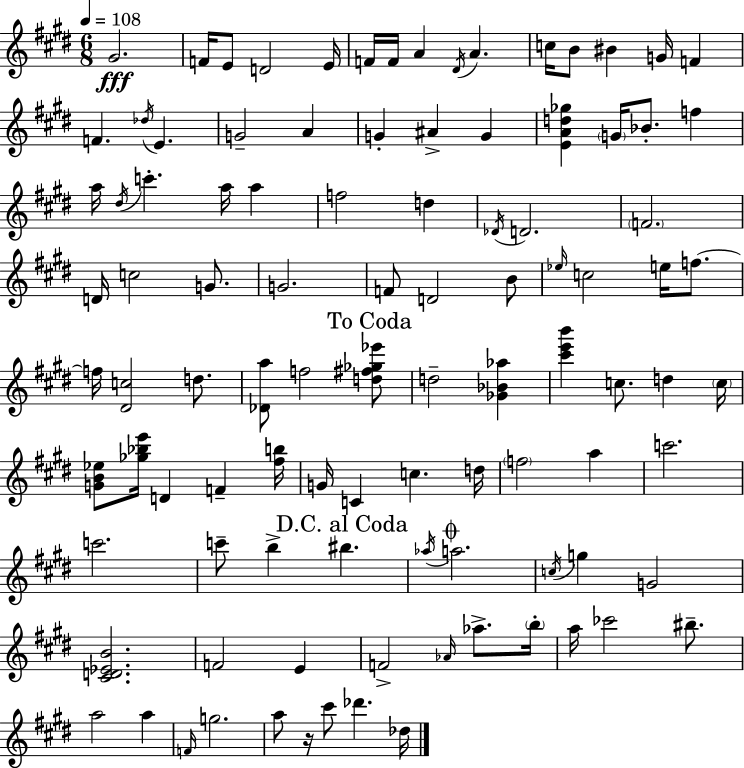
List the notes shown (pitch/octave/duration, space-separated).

G#4/h. F4/s E4/e D4/h E4/s F4/s F4/s A4/q {D#4/s} A4/q. C5/s B4/e B#4/q G4/s F4/q F4/q. {Db5/s} E4/q. G4/h A4/q G4/q A#4/q G4/q [E4,A4,D5,Gb5]/q G4/s Bb4/e. F5/q A5/s {D#5/s} C6/q. A5/s A5/q F5/h D5/q {Db4/s} D4/h. F4/h. D4/s C5/h G4/e. G4/h. F4/e D4/h B4/e {Eb5/s} C5/h E5/s F5/e. F5/s [D#4,C5]/h D5/e. [Db4,A5]/e F5/h [D5,F#5,Gb5,Eb6]/e D5/h [Gb4,Bb4,Ab5]/q [C#6,E6,B6]/q C5/e. D5/q C5/s [G4,B4,Eb5]/e [Gb5,Bb5,E6]/s D4/q F4/q [F#5,B5]/s G4/s C4/q C5/q. D5/s F5/h A5/q C6/h. C6/h. C6/e B5/q B#5/q. {Ab5/s} A5/h. {C5/s} G5/q G4/h [C#4,D4,Eb4,B4]/h. F4/h E4/q F4/h {Ab4/s} Ab5/e. B5/s A5/s Cb6/h B#5/e. A5/h A5/q {F4/s} G5/h. A5/e R/s C#6/e Db6/q. Db5/s